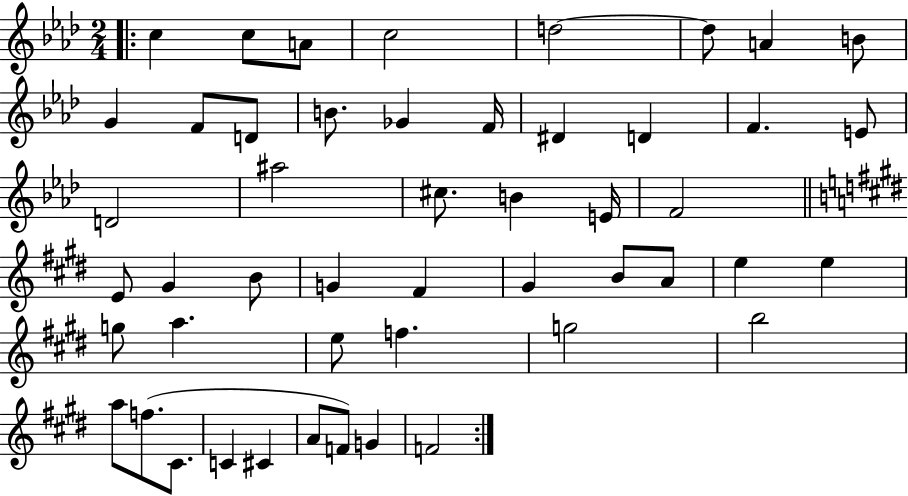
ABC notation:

X:1
T:
M:2/4
L:1/8
K:Ab
|: c2 c =A | c4 | =d4- | =d =A2 =B |
G2 F =D | =B3/2 _G2 F/2 | ^D2 =D2 | F3 =E |
=D4 | ^a4 | ^c3/2 =B2 =E/2 | F4 ||
K:E
E G2 B | =G2 F2 | G2 B A | e2 e2 |
=g a3 | e =f3 | =g4 | b4 |
a (=f3/2 C3/2 | =C2 ^C2 | A =F) =G2 | =F4 :|